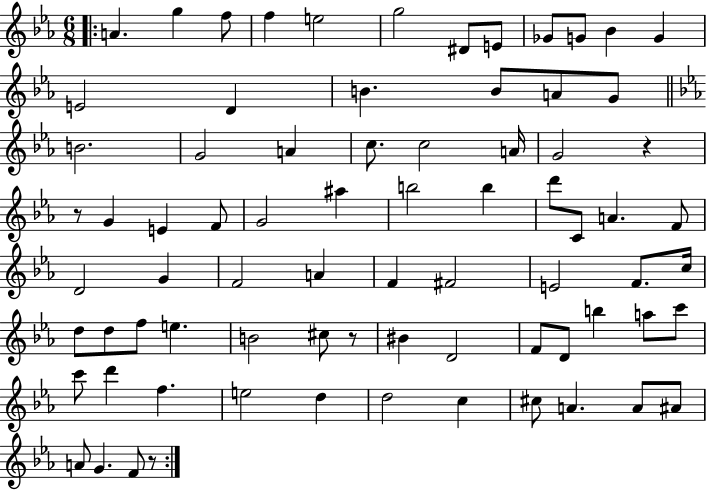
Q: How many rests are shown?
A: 4